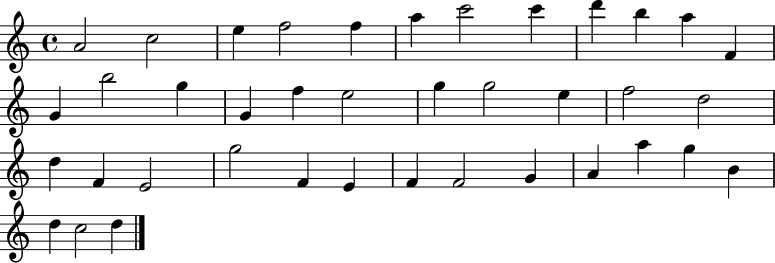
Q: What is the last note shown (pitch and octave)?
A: D5